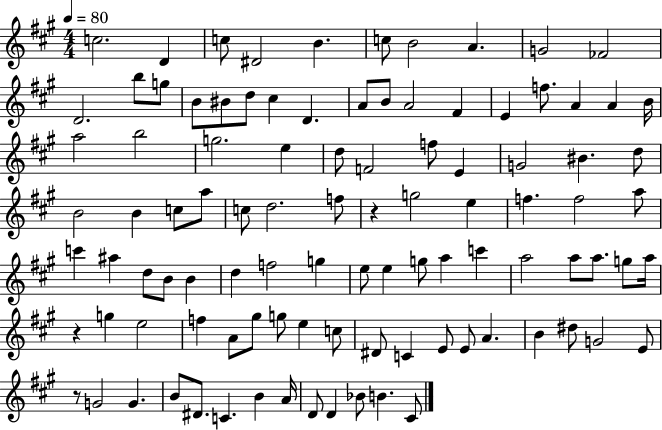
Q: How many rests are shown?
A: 3